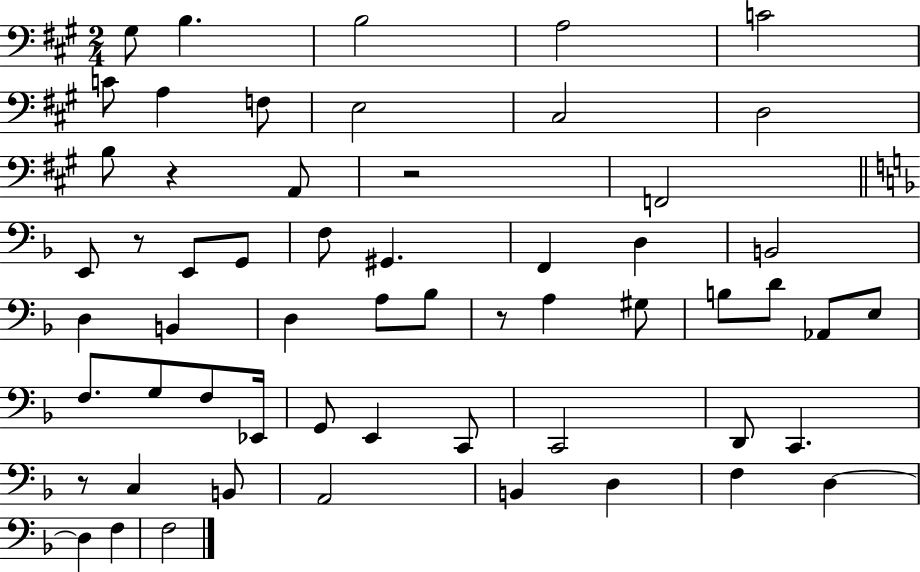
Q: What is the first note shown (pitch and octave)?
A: G#3